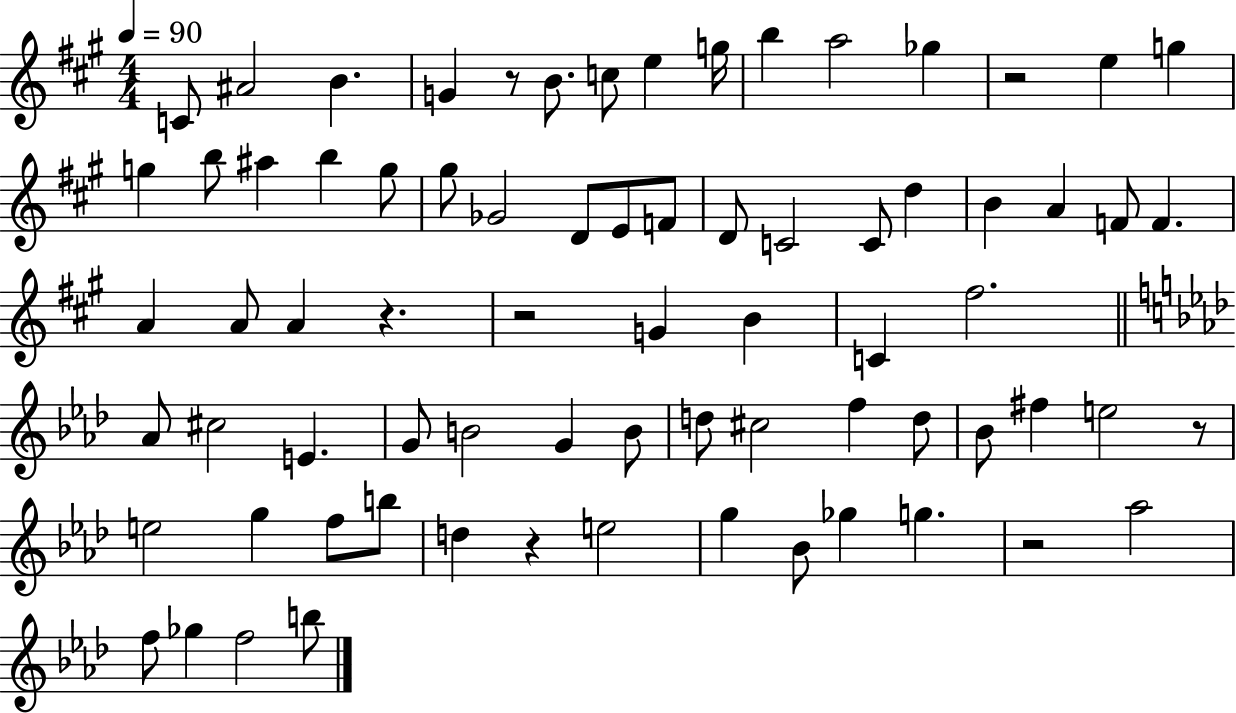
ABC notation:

X:1
T:
M:4/4
L:1/8
Q:1/4=90
K:A
=C ^A4 B3 | =G2 z B3/2 =c e2 =g/2 | b2 a4 _g2 | z4 e2 =g2 |
=g2 b ^a2 b2 =g | g _G4 D E =F | D =C4 =C d2 | B2 A2 =F =F3 |
A2 A A2 z3 | z4 =G2 B2 | =C2 f6 ||
K:Ab
A ^c4 =E3 | G =B4 G2 =B | =d ^c4 f2 =d | B ^f2 =e4 z |
=e4 g2 f =b | =d2 z2 =e4 | g2 B _g2 =g3 | z4 a4 |
f _g2 f4 =b |]